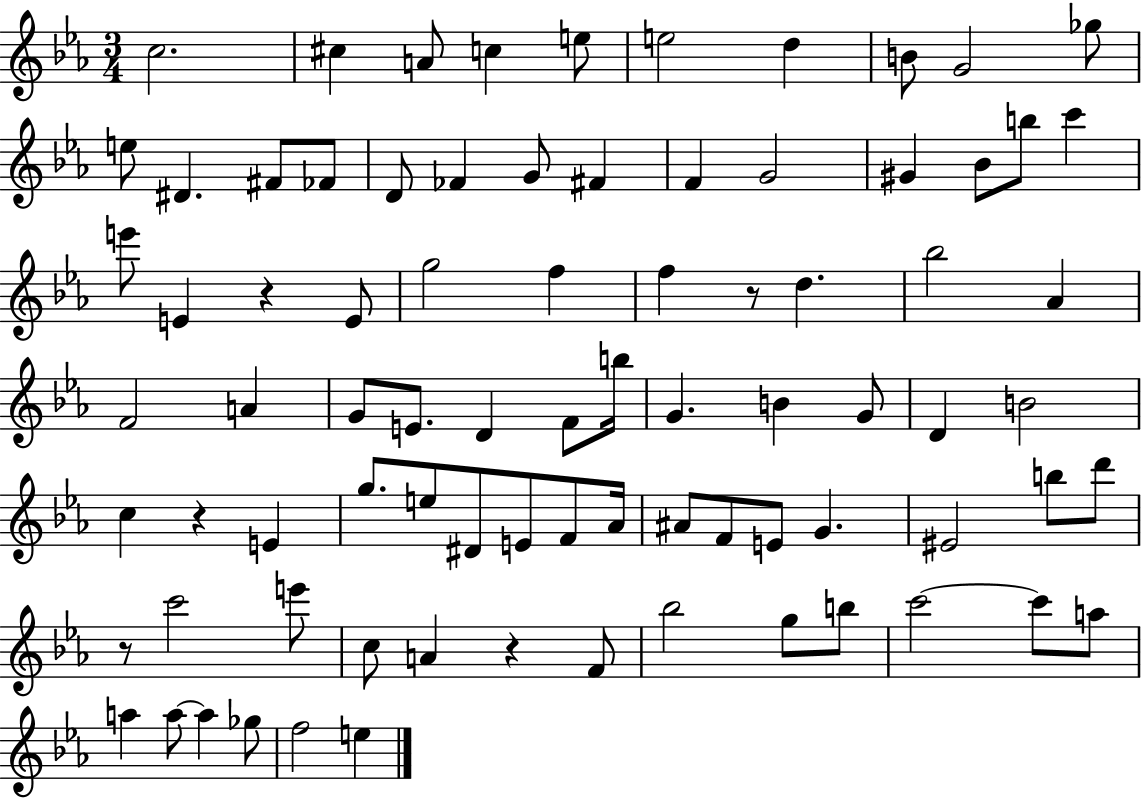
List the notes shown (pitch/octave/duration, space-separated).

C5/h. C#5/q A4/e C5/q E5/e E5/h D5/q B4/e G4/h Gb5/e E5/e D#4/q. F#4/e Fb4/e D4/e Fb4/q G4/e F#4/q F4/q G4/h G#4/q Bb4/e B5/e C6/q E6/e E4/q R/q E4/e G5/h F5/q F5/q R/e D5/q. Bb5/h Ab4/q F4/h A4/q G4/e E4/e. D4/q F4/e B5/s G4/q. B4/q G4/e D4/q B4/h C5/q R/q E4/q G5/e. E5/e D#4/e E4/e F4/e Ab4/s A#4/e F4/e E4/e G4/q. E#4/h B5/e D6/e R/e C6/h E6/e C5/e A4/q R/q F4/e Bb5/h G5/e B5/e C6/h C6/e A5/e A5/q A5/e A5/q Gb5/e F5/h E5/q